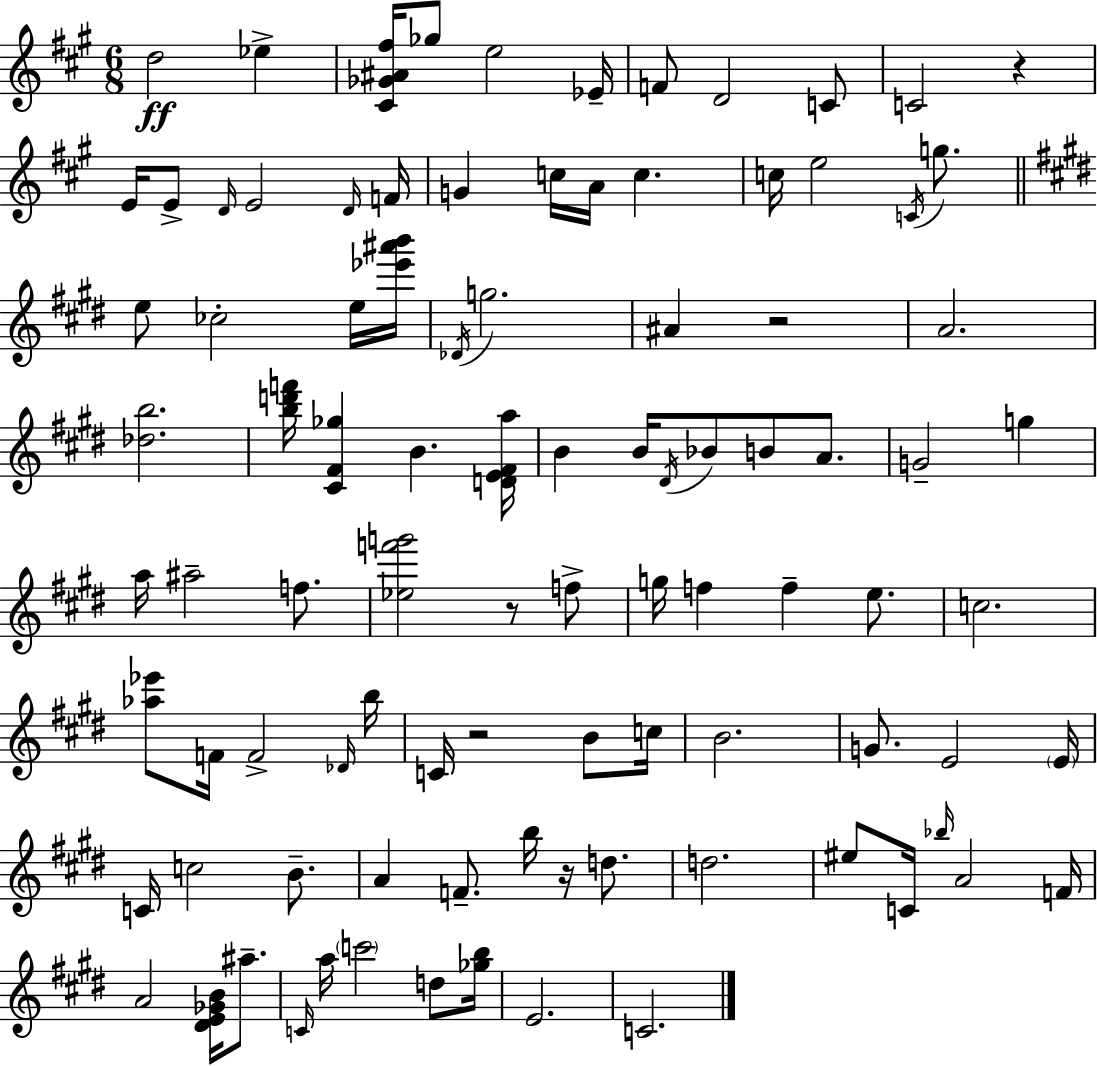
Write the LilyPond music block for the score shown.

{
  \clef treble
  \numericTimeSignature
  \time 6/8
  \key a \major
  d''2\ff ees''4-> | <cis' ges' ais' fis''>16 ges''8 e''2 ees'16-- | f'8 d'2 c'8 | c'2 r4 | \break e'16 e'8-> \grace { d'16 } e'2 \grace { d'16 } f'16 | g'4 c''16 a'16 c''4. | c''16 e''2 \acciaccatura { c'16 } g''8. | \bar "||" \break \key e \major e''8 ces''2-. e''16 <ees''' ais''' b'''>16 | \acciaccatura { des'16 } g''2. | ais'4 r2 | a'2. | \break <des'' b''>2. | <b'' d''' f'''>16 <cis' fis' ges''>4 b'4. <d' e' fis' a''>16 | b'4 b'16 \acciaccatura { dis'16 } bes'8 b'8 a'8. | g'2-- g''4 | \break a''16 ais''2-- f''8. | <ees'' f''' g'''>2 r8 f''8-> | g''16 f''4 f''4-- e''8. | c''2. | \break <aes'' ees'''>8 f'16 f'2-> \grace { des'16 } b''16 | c'16 r2 b'8 c''16 | b'2. | g'8. e'2 \parenthesize e'16 | \break c'16 c''2 b'8.-- | a'4 f'8.-- b''16 r16 d''8. | d''2. | eis''8 c'16 \grace { bes''16 } a'2 f'16 | \break a'2 <dis' e' ges' b'>16 ais''8.-- | \grace { c'16 } a''16 \parenthesize c'''2 d''8 <ges'' b''>16 | e'2. | c'2. | \break \bar "|."
}